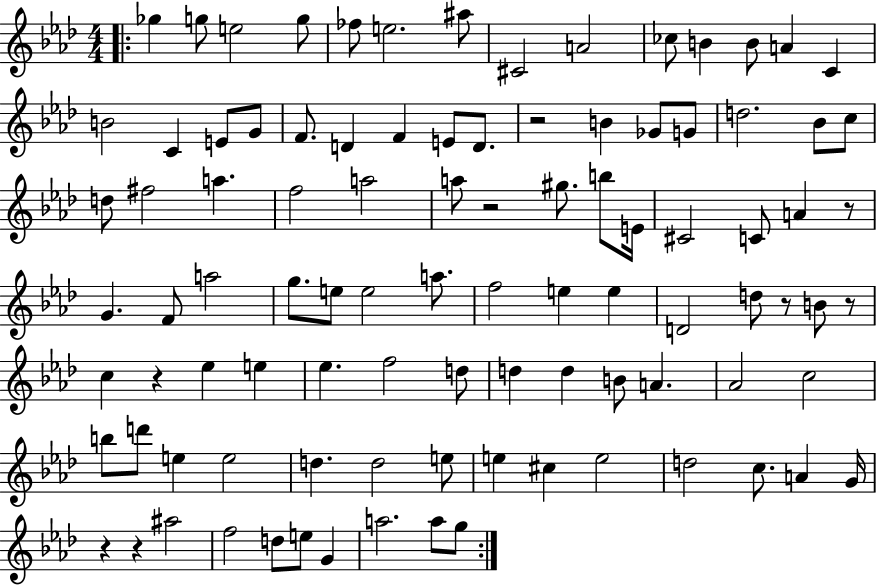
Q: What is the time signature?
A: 4/4